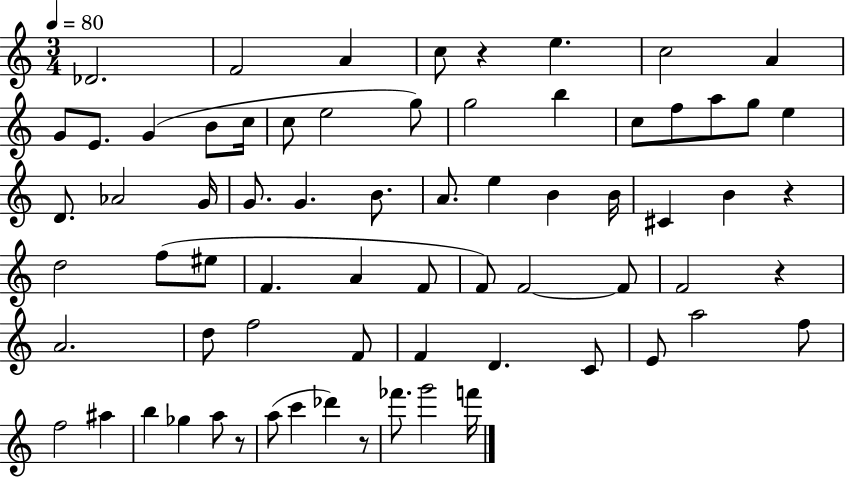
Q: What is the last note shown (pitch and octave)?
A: F6